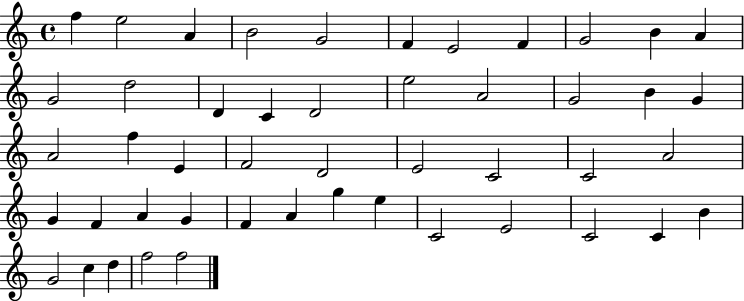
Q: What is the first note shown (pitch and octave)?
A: F5